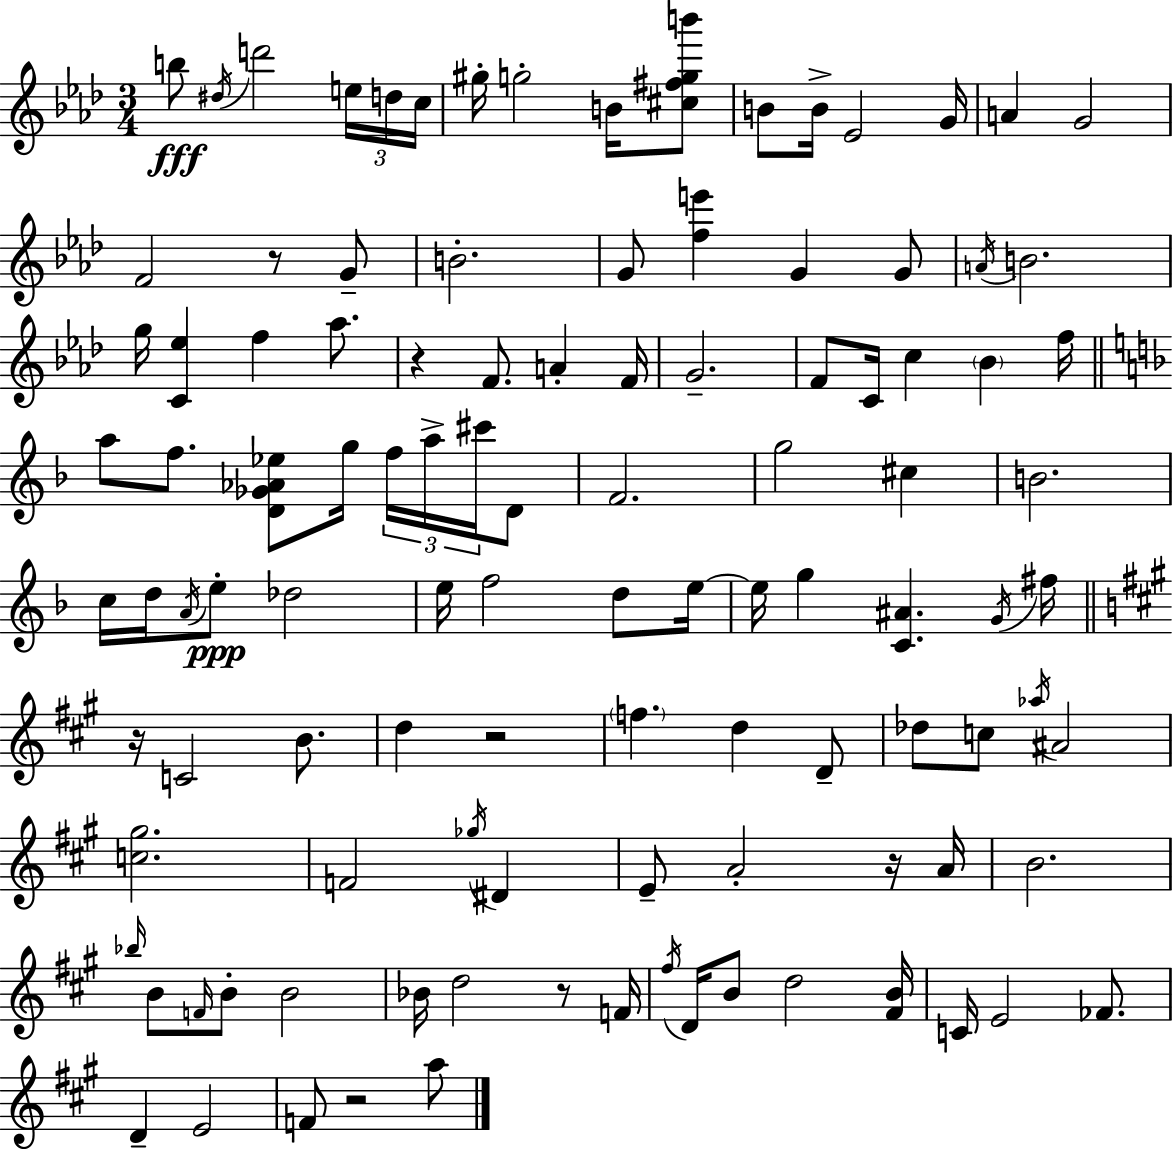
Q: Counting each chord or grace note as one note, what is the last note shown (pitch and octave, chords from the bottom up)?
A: A5